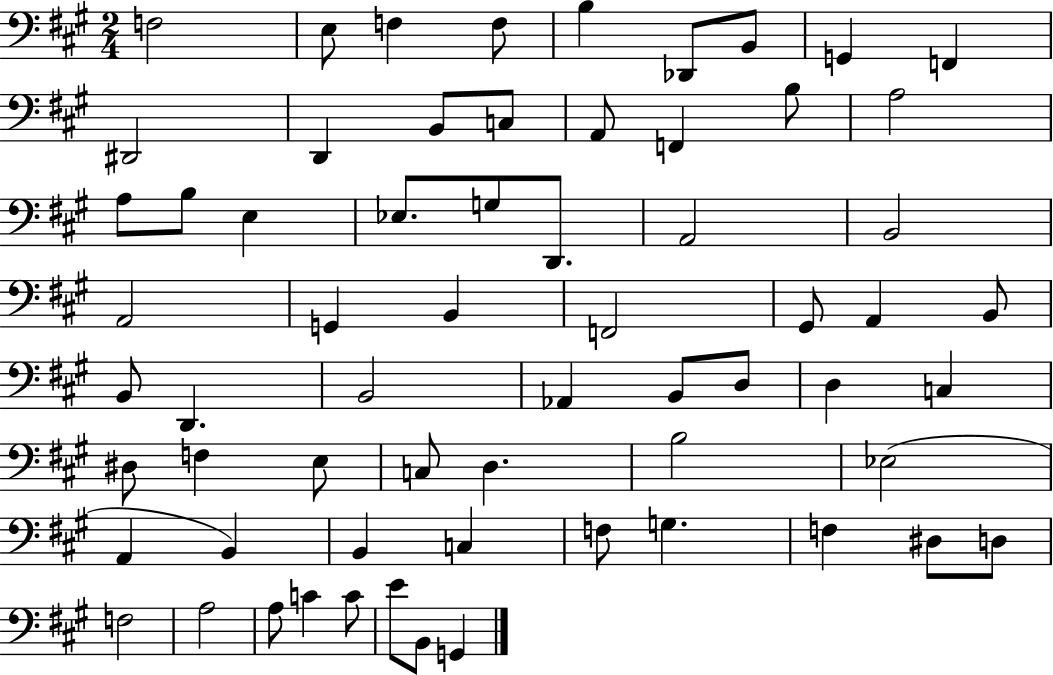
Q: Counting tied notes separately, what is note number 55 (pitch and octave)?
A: D#3